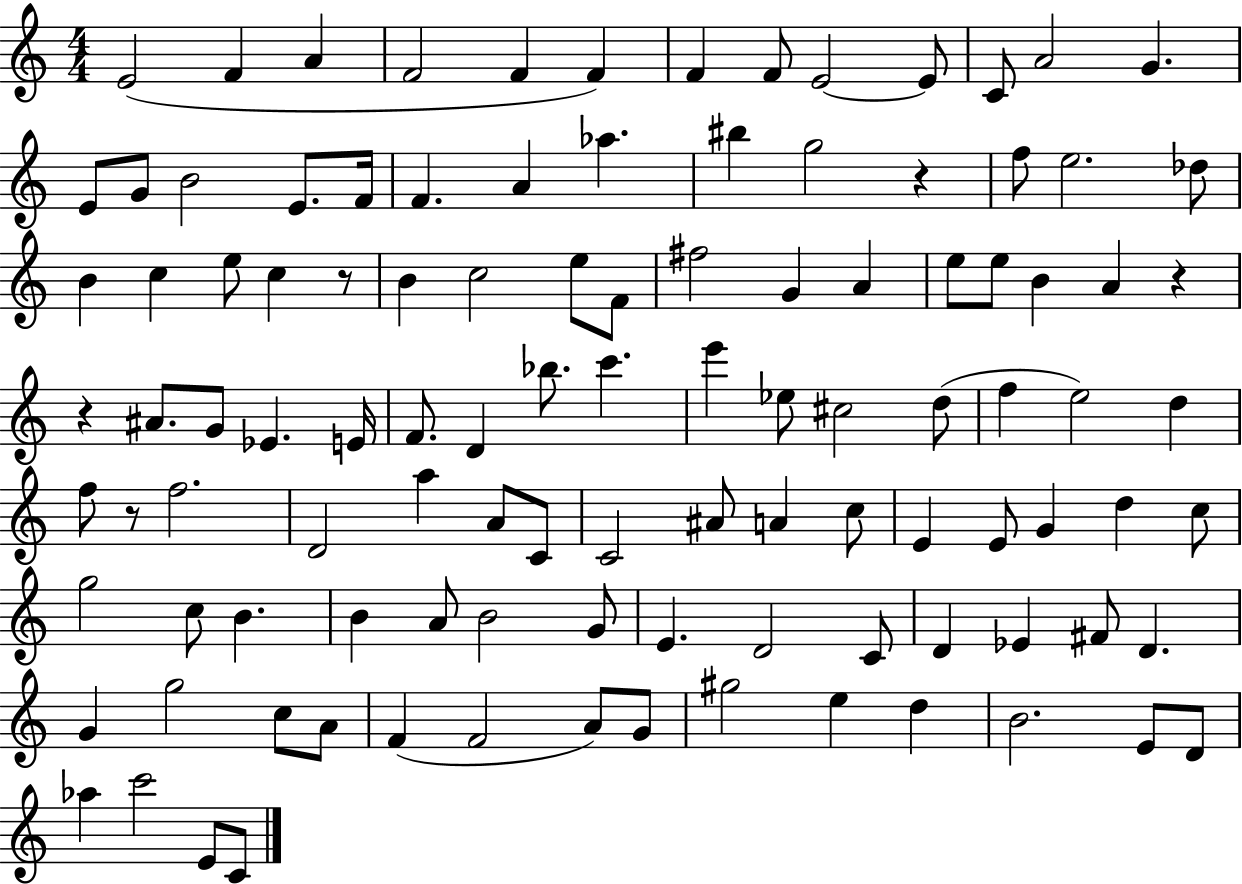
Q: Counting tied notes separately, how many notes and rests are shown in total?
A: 108